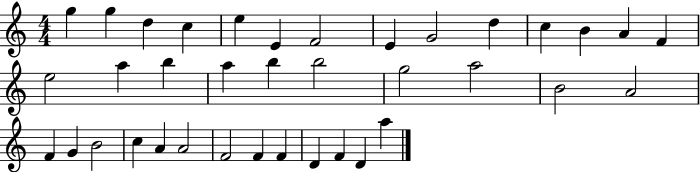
X:1
T:
M:4/4
L:1/8
K:C
g2 g2 d2 c2 | e2 E2 F4 | E2 G4 d2 | c2 B2 A2 F2 |
e4 a2 b2 | a2 b2 b4 | g4 a4 | B4 A4 |
F2 G2 B4 | c2 A2 A4 | F4 F2 F2 | D2 F2 D2 a2 |]